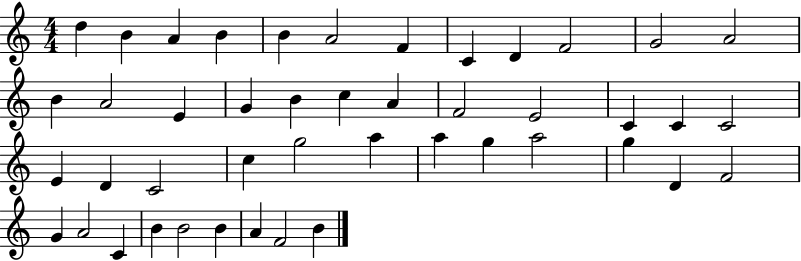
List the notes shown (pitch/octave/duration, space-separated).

D5/q B4/q A4/q B4/q B4/q A4/h F4/q C4/q D4/q F4/h G4/h A4/h B4/q A4/h E4/q G4/q B4/q C5/q A4/q F4/h E4/h C4/q C4/q C4/h E4/q D4/q C4/h C5/q G5/h A5/q A5/q G5/q A5/h G5/q D4/q F4/h G4/q A4/h C4/q B4/q B4/h B4/q A4/q F4/h B4/q